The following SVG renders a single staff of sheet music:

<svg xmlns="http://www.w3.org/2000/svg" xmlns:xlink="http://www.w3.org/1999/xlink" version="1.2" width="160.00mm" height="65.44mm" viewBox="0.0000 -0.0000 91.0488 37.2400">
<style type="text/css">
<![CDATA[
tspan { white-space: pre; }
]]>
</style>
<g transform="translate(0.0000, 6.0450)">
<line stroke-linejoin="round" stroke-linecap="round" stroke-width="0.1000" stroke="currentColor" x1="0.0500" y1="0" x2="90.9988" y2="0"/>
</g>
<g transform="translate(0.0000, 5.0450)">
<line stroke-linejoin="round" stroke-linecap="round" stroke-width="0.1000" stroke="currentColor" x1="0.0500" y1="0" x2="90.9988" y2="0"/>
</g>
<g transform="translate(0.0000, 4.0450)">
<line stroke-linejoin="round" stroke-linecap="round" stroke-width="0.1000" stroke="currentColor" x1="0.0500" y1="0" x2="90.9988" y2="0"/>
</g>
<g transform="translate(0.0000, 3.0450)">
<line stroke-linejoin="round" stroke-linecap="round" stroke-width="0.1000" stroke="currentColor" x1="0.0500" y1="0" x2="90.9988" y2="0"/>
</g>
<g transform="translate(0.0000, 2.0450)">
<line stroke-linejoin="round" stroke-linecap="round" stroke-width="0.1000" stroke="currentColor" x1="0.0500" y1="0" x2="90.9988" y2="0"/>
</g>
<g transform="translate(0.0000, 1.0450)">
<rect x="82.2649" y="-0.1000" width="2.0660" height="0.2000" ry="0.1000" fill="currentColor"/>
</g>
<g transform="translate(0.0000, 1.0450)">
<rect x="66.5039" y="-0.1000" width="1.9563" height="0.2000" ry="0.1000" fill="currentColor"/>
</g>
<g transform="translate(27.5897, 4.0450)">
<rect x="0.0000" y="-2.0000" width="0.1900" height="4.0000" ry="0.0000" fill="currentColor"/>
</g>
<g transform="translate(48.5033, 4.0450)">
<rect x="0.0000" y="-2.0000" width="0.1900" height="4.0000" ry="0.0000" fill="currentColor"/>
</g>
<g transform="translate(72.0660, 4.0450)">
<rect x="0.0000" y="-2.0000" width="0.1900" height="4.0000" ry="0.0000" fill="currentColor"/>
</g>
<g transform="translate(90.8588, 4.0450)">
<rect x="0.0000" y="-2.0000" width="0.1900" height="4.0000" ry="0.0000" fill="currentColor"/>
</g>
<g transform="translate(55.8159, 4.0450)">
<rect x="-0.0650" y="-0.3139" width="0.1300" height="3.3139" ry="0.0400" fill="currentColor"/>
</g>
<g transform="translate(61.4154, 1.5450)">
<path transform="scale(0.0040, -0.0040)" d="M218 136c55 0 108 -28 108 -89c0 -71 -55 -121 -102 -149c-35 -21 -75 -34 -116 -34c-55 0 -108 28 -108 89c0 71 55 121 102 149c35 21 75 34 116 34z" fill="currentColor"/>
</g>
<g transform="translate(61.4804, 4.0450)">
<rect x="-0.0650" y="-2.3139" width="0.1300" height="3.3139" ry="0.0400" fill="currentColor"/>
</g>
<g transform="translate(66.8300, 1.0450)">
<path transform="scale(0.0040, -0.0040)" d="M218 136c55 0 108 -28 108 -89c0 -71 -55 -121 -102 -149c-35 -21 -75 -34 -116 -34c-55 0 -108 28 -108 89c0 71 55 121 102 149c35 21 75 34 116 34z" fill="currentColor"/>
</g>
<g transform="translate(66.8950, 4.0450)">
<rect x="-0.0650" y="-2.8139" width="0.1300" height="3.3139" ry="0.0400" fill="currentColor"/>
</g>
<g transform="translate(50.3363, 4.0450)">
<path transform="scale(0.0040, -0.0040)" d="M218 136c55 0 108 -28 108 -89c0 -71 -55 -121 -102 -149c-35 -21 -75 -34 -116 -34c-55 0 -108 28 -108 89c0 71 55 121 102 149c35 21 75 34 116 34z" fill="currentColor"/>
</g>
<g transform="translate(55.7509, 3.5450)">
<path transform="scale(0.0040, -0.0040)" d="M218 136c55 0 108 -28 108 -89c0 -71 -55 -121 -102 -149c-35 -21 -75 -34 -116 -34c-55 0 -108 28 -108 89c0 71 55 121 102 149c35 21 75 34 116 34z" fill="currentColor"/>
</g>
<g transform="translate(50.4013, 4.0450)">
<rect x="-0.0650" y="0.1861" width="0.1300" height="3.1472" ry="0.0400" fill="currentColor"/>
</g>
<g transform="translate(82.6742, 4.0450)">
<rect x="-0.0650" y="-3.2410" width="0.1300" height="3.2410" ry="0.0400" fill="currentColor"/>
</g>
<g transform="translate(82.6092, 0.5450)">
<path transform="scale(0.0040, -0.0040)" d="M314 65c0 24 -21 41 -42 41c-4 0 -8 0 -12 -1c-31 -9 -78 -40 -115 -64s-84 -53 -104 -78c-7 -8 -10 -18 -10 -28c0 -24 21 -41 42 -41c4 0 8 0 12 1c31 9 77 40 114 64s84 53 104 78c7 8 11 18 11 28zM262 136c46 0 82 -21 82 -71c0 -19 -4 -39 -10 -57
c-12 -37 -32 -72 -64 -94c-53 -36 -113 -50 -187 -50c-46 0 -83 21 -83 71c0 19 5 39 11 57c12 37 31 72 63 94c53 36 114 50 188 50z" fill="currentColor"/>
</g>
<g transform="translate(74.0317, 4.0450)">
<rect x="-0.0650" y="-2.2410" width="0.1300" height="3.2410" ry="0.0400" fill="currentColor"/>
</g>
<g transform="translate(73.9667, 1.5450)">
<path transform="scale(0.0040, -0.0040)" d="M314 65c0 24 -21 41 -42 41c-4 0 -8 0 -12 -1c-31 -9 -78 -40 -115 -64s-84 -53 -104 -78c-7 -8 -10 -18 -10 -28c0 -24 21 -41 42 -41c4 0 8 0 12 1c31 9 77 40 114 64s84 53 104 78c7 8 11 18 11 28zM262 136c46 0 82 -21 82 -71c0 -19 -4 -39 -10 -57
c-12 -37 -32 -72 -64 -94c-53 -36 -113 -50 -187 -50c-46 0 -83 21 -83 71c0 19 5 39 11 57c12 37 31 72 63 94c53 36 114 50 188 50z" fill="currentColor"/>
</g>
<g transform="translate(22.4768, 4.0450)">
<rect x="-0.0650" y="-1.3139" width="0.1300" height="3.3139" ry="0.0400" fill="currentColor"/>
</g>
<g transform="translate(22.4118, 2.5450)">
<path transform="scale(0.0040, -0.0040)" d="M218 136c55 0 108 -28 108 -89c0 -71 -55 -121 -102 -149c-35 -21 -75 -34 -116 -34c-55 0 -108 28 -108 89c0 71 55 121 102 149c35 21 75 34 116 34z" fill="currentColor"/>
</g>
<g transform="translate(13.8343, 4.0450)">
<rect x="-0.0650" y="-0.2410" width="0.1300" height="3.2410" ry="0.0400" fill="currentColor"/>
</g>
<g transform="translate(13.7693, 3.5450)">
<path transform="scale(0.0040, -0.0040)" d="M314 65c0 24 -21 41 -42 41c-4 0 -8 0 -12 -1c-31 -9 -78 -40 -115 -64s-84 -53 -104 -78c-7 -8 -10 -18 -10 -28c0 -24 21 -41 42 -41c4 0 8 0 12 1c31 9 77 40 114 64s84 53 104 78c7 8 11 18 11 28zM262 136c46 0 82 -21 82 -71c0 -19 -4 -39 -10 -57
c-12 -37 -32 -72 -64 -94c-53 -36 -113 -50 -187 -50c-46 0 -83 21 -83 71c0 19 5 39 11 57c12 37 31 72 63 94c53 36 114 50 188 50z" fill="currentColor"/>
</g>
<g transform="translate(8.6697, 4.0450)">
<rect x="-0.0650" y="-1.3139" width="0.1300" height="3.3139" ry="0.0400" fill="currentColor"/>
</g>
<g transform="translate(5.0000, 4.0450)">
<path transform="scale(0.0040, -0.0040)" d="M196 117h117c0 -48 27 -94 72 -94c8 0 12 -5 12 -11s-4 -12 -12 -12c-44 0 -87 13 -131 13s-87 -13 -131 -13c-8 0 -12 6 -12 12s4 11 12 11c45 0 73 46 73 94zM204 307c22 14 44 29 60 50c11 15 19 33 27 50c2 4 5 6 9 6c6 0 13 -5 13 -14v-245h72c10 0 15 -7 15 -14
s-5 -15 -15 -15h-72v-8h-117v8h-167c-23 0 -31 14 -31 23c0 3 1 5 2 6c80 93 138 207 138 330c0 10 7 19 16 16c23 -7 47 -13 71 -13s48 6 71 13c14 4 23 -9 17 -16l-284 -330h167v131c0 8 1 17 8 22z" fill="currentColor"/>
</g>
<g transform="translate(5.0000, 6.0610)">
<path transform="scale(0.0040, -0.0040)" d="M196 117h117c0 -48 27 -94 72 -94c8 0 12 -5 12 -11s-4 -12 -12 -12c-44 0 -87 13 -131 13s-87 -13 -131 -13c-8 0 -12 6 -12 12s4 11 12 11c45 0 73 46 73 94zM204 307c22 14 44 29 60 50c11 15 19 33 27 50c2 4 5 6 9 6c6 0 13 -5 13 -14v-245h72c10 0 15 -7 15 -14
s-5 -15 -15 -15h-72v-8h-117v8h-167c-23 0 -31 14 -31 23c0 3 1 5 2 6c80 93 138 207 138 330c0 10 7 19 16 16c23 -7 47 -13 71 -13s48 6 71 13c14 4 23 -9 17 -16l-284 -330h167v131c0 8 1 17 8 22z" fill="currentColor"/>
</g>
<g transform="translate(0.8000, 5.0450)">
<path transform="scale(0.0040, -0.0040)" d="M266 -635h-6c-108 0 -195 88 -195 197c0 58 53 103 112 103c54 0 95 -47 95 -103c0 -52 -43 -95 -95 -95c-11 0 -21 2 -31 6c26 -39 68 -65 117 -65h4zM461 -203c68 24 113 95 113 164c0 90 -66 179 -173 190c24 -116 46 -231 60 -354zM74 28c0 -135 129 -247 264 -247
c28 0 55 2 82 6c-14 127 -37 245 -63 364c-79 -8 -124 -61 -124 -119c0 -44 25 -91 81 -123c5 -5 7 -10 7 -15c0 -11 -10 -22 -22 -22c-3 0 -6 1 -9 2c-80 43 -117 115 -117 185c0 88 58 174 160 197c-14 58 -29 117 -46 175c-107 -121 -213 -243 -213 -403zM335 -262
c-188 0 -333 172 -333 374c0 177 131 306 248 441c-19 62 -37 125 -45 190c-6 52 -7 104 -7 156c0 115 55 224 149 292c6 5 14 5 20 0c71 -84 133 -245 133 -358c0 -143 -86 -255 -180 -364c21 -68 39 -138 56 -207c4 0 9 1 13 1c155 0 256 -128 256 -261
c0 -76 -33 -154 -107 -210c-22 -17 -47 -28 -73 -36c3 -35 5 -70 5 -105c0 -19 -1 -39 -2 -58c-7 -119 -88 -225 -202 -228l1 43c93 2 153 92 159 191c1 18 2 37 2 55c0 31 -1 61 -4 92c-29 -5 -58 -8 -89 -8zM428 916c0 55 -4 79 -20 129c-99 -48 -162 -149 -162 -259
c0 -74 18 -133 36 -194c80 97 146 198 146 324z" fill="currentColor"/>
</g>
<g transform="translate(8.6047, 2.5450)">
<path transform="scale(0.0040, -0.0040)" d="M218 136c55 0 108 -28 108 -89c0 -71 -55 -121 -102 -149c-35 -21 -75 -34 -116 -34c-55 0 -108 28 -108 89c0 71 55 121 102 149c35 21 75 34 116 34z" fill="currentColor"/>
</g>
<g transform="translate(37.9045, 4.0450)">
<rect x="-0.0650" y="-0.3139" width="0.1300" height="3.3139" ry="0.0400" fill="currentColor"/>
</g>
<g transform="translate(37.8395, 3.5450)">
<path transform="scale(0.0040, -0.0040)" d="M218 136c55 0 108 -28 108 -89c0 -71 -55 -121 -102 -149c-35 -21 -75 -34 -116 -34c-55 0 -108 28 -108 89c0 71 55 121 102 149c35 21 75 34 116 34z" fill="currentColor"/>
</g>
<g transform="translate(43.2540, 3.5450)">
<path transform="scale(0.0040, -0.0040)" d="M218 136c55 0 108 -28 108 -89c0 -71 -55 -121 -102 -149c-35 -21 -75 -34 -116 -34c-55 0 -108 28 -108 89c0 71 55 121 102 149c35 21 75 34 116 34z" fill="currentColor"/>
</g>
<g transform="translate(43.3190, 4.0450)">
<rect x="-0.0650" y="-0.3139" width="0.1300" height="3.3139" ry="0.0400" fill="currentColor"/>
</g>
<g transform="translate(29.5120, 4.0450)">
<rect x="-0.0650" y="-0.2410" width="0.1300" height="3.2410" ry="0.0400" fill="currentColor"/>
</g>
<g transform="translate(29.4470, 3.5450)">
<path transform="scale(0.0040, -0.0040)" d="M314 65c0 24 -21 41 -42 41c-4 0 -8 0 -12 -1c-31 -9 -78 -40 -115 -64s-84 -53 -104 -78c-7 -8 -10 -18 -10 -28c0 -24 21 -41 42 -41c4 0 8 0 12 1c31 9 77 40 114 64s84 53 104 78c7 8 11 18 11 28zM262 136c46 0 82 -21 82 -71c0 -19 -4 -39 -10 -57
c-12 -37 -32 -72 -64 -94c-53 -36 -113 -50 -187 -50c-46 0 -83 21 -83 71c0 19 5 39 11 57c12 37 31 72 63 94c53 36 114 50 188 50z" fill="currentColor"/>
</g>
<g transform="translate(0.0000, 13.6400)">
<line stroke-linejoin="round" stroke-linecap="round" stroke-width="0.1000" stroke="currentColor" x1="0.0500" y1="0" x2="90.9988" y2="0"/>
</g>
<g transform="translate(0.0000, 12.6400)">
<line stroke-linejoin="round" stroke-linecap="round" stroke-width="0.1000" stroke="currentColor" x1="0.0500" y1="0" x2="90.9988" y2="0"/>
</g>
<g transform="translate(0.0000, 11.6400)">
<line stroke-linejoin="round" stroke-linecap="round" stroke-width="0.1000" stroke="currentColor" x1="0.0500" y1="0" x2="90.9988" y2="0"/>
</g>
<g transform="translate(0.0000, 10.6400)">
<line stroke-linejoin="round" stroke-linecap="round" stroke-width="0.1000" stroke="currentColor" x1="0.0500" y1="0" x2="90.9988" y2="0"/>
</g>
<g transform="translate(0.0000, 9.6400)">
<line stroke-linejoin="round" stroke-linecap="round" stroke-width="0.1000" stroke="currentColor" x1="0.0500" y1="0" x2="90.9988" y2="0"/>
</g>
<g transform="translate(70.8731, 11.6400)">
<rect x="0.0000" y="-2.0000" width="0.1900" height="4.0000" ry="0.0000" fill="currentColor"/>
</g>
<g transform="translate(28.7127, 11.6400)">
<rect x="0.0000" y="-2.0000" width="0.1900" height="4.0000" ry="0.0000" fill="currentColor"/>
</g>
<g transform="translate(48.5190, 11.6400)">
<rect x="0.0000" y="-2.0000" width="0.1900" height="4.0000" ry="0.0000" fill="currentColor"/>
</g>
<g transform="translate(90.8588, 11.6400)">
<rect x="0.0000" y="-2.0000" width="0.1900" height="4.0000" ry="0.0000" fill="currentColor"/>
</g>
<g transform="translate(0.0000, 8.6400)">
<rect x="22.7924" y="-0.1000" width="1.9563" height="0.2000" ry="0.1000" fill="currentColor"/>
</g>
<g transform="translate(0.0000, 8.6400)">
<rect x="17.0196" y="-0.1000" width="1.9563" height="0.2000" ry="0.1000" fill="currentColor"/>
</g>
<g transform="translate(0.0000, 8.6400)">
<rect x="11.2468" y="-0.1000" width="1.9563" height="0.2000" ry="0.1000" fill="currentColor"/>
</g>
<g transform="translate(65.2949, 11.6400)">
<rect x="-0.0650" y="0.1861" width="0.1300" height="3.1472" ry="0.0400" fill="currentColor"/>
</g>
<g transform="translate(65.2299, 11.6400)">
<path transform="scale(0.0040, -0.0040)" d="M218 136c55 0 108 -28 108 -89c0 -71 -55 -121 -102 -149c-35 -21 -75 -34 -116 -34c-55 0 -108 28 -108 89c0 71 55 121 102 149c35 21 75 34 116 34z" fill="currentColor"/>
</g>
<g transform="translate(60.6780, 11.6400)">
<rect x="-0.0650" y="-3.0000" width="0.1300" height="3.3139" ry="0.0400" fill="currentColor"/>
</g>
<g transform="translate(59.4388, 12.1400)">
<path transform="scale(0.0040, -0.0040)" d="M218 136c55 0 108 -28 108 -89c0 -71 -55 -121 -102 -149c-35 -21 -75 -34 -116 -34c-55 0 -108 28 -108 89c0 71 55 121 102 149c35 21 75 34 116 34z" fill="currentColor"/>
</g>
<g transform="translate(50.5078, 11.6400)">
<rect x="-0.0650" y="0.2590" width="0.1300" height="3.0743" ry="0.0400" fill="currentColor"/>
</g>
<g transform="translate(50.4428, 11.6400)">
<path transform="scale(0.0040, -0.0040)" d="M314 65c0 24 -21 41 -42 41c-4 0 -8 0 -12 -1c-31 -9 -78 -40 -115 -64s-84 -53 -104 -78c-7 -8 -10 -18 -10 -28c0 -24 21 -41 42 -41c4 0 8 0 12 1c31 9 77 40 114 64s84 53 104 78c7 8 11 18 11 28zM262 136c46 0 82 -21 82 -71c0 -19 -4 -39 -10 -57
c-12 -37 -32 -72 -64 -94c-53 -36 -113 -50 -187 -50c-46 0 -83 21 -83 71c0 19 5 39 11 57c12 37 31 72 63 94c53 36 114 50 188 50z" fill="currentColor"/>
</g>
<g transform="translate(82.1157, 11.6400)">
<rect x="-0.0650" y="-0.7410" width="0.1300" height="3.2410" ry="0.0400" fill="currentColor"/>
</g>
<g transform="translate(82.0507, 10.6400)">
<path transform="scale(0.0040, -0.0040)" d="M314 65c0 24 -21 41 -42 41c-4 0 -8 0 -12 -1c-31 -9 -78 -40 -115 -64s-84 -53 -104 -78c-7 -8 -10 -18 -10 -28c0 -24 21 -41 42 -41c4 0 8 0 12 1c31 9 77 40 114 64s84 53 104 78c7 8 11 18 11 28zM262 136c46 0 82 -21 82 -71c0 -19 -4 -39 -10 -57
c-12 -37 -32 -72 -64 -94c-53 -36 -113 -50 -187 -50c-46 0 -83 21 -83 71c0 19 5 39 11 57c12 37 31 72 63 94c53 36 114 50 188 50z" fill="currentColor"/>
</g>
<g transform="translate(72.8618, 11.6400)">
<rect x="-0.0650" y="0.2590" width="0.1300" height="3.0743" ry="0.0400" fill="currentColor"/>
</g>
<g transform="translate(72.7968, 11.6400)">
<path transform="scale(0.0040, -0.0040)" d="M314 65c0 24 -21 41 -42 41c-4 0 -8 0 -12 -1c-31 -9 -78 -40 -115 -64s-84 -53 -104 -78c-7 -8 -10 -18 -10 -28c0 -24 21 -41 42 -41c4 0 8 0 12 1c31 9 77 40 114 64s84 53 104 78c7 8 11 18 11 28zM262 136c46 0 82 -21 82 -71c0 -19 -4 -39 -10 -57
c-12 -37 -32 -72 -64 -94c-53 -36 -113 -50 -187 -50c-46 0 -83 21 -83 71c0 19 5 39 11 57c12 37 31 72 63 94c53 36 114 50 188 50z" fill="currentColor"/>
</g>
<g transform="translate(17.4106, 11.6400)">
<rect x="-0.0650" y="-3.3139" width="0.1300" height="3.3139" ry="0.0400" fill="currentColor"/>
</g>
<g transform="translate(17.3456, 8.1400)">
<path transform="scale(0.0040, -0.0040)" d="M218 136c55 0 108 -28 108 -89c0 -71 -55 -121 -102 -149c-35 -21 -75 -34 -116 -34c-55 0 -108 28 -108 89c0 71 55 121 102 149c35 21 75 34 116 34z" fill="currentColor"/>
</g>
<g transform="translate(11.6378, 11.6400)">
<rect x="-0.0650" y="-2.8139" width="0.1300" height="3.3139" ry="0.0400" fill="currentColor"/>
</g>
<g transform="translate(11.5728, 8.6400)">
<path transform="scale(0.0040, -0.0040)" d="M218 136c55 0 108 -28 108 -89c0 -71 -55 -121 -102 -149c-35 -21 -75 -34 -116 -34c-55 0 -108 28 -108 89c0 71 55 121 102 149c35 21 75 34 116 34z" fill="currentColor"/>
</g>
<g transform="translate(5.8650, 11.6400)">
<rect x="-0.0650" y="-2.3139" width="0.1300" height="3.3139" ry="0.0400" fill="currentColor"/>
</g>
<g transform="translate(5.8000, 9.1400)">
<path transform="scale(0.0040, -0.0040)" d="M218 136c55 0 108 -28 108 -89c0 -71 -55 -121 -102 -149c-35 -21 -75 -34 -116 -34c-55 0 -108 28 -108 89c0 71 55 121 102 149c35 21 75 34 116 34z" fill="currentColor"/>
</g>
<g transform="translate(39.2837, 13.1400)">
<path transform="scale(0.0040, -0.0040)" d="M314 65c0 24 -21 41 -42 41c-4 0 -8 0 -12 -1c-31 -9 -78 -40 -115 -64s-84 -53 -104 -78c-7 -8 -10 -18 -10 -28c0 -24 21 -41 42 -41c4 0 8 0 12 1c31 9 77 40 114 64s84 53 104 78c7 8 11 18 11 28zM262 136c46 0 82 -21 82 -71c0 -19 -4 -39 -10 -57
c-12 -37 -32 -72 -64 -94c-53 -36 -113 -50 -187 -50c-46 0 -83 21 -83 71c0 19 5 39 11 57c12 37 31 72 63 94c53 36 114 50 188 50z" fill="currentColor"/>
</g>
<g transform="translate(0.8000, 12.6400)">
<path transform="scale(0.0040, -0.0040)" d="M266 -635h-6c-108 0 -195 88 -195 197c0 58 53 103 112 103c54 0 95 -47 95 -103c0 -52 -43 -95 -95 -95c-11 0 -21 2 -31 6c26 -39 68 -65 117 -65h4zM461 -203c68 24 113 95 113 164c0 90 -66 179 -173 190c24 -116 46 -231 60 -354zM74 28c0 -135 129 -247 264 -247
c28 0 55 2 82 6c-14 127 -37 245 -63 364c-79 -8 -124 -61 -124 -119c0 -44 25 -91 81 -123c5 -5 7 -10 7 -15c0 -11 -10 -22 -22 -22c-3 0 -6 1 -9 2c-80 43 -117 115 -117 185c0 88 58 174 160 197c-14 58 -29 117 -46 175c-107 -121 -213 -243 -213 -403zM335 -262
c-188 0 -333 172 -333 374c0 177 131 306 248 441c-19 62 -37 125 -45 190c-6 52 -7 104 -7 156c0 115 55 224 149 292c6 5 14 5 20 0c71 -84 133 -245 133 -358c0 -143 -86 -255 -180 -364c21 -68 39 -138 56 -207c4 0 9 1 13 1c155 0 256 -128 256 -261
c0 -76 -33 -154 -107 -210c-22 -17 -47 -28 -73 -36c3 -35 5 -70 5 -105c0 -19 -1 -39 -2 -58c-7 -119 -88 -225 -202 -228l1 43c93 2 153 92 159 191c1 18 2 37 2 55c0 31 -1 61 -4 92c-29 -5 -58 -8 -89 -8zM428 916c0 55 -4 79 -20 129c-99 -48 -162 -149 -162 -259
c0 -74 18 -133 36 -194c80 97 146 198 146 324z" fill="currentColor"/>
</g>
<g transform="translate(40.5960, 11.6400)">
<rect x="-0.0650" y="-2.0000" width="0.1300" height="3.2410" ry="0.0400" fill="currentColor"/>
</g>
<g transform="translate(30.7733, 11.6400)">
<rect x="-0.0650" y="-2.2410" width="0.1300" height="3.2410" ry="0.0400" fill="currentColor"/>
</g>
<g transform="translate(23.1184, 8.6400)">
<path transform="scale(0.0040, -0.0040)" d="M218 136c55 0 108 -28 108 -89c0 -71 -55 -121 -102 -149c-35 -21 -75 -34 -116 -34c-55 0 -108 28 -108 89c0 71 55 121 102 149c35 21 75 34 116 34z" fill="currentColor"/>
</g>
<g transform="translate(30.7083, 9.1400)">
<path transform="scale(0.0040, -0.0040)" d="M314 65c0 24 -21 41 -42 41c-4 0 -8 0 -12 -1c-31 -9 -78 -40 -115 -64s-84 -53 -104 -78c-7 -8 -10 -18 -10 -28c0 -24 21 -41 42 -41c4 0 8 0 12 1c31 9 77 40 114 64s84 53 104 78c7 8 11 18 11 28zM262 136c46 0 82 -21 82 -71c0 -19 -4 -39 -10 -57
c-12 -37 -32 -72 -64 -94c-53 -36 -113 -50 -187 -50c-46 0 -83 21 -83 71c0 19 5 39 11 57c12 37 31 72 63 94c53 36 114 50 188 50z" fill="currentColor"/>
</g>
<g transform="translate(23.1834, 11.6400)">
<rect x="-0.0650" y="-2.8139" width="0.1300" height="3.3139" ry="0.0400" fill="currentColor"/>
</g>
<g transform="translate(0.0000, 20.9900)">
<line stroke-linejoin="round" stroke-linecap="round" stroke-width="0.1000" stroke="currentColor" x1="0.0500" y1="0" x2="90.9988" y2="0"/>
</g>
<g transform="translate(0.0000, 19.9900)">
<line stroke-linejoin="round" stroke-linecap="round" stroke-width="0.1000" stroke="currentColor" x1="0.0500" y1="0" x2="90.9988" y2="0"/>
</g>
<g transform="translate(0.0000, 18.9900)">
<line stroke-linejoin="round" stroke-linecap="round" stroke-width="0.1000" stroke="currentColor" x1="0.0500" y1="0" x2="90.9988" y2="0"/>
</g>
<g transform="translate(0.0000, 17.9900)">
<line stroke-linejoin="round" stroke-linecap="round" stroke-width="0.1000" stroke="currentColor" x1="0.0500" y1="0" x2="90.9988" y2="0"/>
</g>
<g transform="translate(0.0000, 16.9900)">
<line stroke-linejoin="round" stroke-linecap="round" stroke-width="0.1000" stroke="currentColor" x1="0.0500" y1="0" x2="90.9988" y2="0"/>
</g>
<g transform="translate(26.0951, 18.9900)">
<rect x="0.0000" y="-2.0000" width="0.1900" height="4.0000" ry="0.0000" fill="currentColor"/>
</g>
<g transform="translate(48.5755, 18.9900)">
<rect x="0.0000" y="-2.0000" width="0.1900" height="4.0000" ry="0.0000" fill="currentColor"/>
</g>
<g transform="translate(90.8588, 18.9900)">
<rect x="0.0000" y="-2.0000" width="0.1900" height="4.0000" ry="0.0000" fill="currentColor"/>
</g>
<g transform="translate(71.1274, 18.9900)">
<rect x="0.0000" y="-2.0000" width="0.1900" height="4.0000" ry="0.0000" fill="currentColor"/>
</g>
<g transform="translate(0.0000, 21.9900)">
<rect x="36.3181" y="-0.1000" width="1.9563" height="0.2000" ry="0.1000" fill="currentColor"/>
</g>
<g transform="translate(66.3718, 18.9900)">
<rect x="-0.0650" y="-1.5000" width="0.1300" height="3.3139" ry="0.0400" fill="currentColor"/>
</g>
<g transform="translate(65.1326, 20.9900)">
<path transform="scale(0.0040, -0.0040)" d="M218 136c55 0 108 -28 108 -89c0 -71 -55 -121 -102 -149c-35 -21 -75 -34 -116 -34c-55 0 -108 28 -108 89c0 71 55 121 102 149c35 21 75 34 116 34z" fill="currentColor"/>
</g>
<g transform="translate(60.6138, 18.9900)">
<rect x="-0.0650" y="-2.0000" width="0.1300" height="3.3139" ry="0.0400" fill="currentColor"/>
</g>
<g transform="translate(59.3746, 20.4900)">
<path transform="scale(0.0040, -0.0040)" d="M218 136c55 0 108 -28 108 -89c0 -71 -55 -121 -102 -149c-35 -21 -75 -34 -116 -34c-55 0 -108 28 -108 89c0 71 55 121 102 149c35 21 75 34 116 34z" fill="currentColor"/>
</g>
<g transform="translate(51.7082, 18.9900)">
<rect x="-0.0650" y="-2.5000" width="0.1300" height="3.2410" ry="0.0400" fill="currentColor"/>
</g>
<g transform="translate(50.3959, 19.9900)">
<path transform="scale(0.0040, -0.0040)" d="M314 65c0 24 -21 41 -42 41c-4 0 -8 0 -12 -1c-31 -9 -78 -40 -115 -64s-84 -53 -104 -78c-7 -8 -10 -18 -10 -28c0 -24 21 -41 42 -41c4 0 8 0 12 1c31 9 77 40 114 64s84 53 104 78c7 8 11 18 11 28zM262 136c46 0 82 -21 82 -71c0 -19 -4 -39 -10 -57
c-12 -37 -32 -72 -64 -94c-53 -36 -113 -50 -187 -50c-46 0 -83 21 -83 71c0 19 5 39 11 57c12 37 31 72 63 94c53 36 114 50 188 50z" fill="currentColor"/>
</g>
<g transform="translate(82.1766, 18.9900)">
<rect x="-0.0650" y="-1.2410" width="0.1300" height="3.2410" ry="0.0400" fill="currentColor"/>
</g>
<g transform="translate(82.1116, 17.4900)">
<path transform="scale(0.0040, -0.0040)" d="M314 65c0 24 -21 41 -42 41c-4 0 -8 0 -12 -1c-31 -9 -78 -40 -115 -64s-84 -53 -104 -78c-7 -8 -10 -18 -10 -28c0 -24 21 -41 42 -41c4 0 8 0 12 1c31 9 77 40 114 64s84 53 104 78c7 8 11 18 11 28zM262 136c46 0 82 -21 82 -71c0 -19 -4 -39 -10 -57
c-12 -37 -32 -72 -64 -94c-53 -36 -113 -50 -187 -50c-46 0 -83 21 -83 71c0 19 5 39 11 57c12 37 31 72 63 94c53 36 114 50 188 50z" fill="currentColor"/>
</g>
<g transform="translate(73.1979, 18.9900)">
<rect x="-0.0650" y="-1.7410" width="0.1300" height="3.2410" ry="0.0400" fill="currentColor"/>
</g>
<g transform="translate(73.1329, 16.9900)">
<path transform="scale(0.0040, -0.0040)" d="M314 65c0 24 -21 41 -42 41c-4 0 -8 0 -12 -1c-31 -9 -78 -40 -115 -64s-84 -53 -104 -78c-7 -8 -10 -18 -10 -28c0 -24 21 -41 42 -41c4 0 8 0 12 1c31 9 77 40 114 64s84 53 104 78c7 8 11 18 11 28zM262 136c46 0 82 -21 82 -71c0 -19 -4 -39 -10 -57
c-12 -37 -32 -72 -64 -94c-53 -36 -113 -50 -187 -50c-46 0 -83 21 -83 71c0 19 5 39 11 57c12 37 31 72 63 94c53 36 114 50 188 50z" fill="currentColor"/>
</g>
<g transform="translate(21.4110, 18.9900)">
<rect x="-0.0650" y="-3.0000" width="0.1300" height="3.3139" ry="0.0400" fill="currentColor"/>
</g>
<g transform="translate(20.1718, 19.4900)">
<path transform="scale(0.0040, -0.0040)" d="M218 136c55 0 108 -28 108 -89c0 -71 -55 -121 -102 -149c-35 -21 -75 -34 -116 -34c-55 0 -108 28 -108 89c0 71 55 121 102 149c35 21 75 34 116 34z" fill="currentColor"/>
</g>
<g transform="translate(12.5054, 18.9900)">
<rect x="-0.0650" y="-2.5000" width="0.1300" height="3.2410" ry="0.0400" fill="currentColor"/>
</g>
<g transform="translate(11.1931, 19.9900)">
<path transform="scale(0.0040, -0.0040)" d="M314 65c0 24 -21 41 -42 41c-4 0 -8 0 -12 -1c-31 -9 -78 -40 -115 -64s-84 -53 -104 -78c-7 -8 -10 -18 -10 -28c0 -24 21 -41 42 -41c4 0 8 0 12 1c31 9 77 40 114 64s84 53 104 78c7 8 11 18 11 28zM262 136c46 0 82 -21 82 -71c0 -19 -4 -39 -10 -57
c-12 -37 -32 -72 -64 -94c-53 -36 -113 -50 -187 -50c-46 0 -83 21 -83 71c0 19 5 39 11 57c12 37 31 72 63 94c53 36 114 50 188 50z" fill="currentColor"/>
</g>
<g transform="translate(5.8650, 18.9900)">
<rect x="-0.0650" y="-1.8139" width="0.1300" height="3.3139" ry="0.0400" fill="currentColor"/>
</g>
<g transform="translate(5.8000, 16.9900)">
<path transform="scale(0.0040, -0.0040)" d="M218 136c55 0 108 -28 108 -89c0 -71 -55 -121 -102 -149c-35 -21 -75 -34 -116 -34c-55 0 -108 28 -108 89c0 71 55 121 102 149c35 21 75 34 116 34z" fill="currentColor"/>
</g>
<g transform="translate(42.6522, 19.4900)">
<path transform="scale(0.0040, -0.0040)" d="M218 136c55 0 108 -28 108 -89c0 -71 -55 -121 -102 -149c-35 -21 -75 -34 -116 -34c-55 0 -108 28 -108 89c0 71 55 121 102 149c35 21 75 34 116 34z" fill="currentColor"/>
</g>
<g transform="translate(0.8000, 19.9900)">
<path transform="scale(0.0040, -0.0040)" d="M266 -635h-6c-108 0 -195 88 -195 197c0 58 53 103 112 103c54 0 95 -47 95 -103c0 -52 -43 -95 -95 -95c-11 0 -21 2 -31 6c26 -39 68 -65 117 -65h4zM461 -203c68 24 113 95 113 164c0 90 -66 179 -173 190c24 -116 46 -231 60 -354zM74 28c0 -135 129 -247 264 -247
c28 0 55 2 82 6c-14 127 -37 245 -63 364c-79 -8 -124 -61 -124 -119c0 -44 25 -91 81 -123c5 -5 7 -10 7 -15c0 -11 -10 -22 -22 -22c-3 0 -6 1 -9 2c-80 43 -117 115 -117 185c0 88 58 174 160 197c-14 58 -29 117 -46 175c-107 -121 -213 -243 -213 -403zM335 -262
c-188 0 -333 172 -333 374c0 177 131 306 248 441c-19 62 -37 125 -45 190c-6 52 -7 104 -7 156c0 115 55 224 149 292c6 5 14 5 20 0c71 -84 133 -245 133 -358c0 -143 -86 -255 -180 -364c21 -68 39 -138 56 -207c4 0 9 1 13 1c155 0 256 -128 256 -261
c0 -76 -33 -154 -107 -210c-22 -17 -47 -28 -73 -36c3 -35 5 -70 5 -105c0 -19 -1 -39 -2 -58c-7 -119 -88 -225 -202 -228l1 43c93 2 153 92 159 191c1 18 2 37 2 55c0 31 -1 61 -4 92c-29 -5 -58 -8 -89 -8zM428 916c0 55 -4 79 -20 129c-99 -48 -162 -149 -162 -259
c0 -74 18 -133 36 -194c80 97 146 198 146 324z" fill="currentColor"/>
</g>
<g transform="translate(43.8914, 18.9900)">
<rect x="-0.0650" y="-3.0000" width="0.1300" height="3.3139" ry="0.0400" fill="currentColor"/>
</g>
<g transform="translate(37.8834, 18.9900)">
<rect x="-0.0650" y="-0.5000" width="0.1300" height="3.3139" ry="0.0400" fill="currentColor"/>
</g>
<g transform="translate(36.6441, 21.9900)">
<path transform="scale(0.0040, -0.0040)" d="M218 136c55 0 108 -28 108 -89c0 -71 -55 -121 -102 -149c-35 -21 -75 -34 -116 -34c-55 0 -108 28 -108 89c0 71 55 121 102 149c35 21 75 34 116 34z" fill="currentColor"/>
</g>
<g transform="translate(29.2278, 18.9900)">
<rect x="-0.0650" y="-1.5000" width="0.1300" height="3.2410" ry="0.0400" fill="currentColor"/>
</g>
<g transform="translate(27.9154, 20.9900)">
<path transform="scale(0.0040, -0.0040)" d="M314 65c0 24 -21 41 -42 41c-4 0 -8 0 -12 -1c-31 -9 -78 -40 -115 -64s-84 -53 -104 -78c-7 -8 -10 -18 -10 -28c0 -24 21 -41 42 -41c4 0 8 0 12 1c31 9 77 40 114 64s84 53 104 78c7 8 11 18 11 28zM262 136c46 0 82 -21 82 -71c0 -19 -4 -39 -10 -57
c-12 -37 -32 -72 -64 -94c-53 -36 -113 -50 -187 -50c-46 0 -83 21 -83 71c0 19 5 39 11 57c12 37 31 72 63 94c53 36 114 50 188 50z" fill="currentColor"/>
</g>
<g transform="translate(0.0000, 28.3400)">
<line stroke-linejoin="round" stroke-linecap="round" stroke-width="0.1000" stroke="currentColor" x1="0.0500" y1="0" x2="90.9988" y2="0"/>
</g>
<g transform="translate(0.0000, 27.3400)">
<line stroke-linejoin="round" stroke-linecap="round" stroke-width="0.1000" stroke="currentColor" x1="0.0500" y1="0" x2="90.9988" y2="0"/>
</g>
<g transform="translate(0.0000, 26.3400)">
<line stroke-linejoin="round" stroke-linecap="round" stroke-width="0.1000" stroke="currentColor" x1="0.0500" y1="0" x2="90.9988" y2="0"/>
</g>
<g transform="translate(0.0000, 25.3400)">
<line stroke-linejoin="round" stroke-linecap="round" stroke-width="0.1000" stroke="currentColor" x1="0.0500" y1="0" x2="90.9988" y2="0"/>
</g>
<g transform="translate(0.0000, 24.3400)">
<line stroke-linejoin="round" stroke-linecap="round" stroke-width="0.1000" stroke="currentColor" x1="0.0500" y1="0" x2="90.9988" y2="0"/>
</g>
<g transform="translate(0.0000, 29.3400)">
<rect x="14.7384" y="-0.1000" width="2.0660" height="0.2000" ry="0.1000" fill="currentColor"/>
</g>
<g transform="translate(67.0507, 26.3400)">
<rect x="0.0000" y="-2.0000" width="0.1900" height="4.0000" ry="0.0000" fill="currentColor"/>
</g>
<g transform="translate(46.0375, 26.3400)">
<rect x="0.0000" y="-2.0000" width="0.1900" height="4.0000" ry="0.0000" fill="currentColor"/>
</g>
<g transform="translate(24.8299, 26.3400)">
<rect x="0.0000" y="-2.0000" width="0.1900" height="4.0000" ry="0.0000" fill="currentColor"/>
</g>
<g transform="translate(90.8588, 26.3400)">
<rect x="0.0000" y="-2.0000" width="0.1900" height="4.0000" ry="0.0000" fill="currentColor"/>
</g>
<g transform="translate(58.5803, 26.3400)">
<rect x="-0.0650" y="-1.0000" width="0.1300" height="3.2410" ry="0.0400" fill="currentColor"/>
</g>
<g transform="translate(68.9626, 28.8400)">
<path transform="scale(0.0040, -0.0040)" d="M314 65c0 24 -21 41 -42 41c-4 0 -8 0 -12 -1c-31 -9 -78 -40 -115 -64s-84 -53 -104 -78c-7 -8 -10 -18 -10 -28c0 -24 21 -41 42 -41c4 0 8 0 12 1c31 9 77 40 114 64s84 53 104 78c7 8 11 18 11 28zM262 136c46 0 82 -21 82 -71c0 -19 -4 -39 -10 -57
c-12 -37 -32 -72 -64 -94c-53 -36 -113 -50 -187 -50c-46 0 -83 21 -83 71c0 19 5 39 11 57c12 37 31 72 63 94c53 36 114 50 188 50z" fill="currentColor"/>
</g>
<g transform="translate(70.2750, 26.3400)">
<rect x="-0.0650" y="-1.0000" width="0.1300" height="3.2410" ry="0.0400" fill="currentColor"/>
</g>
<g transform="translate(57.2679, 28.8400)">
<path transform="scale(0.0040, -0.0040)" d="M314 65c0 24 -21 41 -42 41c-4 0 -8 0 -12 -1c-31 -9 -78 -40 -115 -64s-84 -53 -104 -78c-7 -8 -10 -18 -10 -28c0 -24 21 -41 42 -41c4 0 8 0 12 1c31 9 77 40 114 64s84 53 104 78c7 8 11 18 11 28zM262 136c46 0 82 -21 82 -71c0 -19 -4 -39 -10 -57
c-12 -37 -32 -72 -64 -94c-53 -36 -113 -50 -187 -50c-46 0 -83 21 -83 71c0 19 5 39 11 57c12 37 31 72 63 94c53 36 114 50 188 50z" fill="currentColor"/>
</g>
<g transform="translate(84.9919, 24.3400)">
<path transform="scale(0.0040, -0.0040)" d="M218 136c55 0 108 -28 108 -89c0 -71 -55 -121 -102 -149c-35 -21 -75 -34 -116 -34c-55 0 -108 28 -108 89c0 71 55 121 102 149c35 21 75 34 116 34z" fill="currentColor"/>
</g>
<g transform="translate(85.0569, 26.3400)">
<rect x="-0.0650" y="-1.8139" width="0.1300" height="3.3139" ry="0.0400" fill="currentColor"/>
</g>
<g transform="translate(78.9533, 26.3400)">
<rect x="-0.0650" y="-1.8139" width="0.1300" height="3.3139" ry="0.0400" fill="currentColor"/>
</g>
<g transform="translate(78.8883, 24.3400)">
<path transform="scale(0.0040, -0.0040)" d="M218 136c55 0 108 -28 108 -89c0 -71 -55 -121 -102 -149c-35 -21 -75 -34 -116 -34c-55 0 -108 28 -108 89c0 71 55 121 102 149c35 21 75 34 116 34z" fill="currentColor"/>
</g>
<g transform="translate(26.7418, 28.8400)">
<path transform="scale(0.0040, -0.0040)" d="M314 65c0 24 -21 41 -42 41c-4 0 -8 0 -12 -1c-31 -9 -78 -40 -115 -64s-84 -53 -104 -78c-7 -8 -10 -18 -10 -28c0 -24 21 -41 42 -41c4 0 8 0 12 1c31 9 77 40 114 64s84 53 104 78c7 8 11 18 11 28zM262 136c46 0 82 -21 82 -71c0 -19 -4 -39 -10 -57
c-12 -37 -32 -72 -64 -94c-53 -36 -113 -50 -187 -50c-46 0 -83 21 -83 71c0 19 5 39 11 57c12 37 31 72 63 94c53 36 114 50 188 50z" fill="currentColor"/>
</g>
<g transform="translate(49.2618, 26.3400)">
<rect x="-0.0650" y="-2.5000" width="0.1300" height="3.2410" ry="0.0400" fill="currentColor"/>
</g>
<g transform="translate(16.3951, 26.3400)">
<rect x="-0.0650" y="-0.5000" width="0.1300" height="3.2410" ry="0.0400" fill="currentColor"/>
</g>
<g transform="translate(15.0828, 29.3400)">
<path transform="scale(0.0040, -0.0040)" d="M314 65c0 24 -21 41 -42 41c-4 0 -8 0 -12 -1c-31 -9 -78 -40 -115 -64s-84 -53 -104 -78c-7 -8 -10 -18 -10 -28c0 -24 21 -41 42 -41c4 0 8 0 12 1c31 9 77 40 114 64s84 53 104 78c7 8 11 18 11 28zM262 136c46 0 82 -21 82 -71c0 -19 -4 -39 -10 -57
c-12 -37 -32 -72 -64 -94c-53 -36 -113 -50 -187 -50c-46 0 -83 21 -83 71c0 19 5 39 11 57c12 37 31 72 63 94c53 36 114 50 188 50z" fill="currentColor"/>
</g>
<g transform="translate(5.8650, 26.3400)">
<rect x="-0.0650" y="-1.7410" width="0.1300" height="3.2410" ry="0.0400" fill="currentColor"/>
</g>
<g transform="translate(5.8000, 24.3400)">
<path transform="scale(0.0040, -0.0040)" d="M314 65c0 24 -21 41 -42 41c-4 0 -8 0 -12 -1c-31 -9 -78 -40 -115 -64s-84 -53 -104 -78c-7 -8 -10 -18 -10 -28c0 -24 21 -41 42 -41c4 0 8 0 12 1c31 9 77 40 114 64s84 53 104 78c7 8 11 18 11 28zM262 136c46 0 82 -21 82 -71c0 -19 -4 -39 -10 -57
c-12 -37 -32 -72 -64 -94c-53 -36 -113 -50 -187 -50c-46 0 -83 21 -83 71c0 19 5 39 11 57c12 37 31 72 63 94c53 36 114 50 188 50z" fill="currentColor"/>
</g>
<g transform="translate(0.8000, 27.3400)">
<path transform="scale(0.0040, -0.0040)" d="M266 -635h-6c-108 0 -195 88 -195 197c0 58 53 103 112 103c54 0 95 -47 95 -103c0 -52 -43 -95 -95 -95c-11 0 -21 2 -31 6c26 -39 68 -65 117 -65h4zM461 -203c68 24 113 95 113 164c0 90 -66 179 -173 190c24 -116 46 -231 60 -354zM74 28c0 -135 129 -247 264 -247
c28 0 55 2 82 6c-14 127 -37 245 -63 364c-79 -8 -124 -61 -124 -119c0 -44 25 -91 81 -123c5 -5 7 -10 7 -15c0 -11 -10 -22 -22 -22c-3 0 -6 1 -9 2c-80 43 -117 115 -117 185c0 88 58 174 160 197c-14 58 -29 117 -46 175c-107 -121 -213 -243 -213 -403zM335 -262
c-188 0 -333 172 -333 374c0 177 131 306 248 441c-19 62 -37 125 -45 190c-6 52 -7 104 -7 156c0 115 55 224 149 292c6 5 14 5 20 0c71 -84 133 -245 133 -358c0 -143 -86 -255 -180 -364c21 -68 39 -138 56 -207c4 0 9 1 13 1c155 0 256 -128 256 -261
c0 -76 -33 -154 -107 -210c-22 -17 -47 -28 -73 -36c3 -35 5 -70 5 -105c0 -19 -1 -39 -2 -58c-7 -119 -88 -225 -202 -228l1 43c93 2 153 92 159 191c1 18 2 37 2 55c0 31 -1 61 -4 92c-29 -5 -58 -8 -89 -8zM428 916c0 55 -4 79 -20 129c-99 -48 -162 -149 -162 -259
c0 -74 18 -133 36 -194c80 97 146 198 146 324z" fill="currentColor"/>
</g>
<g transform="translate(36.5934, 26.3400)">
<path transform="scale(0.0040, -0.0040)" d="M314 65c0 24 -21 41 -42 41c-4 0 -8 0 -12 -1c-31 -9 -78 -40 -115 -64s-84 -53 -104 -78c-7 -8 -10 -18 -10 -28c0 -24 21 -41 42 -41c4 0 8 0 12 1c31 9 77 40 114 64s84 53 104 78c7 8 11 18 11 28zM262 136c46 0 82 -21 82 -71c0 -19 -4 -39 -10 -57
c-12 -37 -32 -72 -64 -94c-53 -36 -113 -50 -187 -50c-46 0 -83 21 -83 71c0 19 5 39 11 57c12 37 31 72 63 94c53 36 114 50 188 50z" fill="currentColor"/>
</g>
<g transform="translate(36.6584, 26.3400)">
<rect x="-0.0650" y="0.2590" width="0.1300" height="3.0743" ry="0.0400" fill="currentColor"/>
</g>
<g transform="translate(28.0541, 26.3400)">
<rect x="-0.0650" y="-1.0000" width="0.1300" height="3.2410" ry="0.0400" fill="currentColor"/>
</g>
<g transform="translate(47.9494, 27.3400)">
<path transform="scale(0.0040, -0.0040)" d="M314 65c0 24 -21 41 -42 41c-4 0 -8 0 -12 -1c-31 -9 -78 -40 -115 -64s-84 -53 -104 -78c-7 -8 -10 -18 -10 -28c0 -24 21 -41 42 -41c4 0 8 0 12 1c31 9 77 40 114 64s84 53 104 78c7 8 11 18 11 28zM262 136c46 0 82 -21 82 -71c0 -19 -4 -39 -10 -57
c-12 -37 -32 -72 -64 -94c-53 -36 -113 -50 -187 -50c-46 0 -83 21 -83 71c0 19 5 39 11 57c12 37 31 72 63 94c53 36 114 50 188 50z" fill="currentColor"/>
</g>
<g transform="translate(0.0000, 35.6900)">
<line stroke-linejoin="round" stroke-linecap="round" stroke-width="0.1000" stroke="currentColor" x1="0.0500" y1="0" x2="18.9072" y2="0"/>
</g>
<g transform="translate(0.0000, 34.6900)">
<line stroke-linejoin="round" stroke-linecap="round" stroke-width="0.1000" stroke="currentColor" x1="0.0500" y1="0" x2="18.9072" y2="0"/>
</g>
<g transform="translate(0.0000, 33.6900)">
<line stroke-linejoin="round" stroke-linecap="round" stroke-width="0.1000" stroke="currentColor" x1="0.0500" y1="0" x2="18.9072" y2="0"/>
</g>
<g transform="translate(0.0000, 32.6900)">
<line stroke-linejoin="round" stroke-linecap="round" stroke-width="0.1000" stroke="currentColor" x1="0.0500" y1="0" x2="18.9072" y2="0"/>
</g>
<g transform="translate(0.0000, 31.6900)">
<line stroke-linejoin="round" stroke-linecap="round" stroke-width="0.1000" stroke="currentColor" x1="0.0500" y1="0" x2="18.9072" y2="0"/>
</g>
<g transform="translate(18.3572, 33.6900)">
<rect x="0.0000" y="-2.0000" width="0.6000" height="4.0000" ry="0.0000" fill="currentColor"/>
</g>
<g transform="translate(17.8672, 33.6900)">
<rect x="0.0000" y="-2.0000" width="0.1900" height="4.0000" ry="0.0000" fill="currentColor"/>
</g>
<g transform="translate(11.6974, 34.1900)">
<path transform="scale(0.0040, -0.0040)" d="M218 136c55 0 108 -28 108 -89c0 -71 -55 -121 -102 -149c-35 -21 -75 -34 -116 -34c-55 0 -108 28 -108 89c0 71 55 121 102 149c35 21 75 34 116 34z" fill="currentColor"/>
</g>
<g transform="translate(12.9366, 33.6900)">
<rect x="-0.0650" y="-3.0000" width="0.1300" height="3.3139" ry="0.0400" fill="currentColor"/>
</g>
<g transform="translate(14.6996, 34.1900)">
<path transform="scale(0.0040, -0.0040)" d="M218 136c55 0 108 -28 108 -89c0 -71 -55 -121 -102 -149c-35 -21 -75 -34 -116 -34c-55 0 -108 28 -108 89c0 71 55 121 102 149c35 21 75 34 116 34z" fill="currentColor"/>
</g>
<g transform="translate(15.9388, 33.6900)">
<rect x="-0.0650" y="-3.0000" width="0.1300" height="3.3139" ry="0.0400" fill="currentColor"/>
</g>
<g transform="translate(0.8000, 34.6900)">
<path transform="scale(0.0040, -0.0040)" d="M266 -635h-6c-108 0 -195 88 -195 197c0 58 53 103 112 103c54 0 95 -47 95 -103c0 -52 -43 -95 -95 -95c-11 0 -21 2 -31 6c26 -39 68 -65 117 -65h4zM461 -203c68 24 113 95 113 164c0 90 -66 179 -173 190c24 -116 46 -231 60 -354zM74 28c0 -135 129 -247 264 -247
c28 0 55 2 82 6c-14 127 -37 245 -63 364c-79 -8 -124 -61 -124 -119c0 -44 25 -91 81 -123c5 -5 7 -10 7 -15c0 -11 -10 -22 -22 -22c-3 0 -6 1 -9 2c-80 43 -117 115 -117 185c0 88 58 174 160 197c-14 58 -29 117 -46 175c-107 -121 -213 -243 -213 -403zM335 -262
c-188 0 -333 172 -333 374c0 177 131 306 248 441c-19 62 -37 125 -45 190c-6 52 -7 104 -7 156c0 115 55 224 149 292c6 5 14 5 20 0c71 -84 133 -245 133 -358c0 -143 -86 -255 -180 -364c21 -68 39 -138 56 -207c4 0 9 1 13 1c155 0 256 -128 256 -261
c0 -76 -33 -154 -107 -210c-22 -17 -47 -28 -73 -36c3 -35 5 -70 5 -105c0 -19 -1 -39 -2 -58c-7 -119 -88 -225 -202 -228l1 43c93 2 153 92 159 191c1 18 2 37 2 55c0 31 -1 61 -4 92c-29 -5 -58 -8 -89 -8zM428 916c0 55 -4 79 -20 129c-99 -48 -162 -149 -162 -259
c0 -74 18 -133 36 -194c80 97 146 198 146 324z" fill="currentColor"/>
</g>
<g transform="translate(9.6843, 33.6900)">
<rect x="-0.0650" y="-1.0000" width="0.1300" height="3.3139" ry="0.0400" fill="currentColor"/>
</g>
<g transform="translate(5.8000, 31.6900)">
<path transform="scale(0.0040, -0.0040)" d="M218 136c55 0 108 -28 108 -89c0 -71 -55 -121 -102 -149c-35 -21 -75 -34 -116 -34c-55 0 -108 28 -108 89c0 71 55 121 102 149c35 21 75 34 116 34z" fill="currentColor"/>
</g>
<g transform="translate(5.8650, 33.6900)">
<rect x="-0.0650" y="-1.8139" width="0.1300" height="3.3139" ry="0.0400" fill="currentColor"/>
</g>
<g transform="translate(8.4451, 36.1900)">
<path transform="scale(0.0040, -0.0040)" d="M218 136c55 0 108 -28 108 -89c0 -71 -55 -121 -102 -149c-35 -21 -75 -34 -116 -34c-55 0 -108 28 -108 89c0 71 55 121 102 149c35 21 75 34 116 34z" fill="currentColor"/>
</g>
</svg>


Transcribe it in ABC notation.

X:1
T:
M:4/4
L:1/8
K:C
e2 c4 e2 | c4 c2 c2 | B2 c2 g2 a2 | g4 b4 |
g2 a2 b2 a2 | g4 F4 | B4 A2 B2 | B4 d4 |
f2 G4 A2 | E4 C2 A2 | G4 F2 E2 | f4 e4 |
f4 C4 | D4 B4 | G4 D4 | D4 f2 f2 |
f2 D2 A2 A2 |]